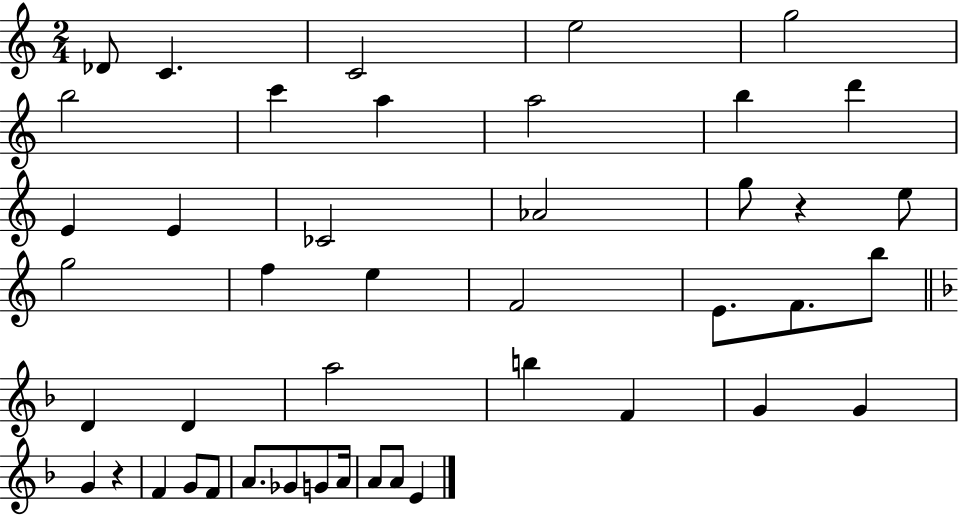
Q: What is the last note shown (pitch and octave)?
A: E4